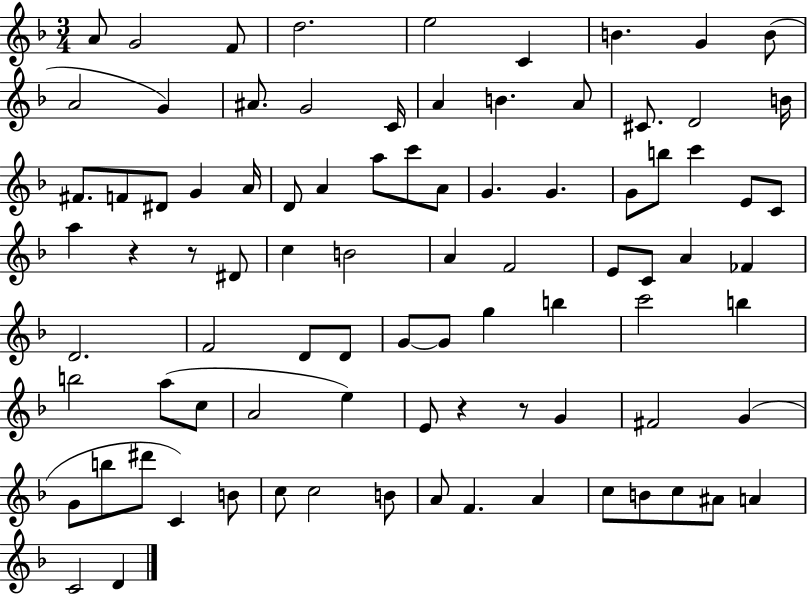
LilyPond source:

{
  \clef treble
  \numericTimeSignature
  \time 3/4
  \key f \major
  a'8 g'2 f'8 | d''2. | e''2 c'4 | b'4. g'4 b'8( | \break a'2 g'4) | ais'8. g'2 c'16 | a'4 b'4. a'8 | cis'8. d'2 b'16 | \break fis'8. f'8 dis'8 g'4 a'16 | d'8 a'4 a''8 c'''8 a'8 | g'4. g'4. | g'8 b''8 c'''4 e'8 c'8 | \break a''4 r4 r8 dis'8 | c''4 b'2 | a'4 f'2 | e'8 c'8 a'4 fes'4 | \break d'2. | f'2 d'8 d'8 | g'8~ g'8 g''4 b''4 | c'''2 b''4 | \break b''2 a''8( c''8 | a'2 e''4) | e'8 r4 r8 g'4 | fis'2 g'4( | \break g'8 b''8 dis'''8 c'4) b'8 | c''8 c''2 b'8 | a'8 f'4. a'4 | c''8 b'8 c''8 ais'8 a'4 | \break c'2 d'4 | \bar "|."
}